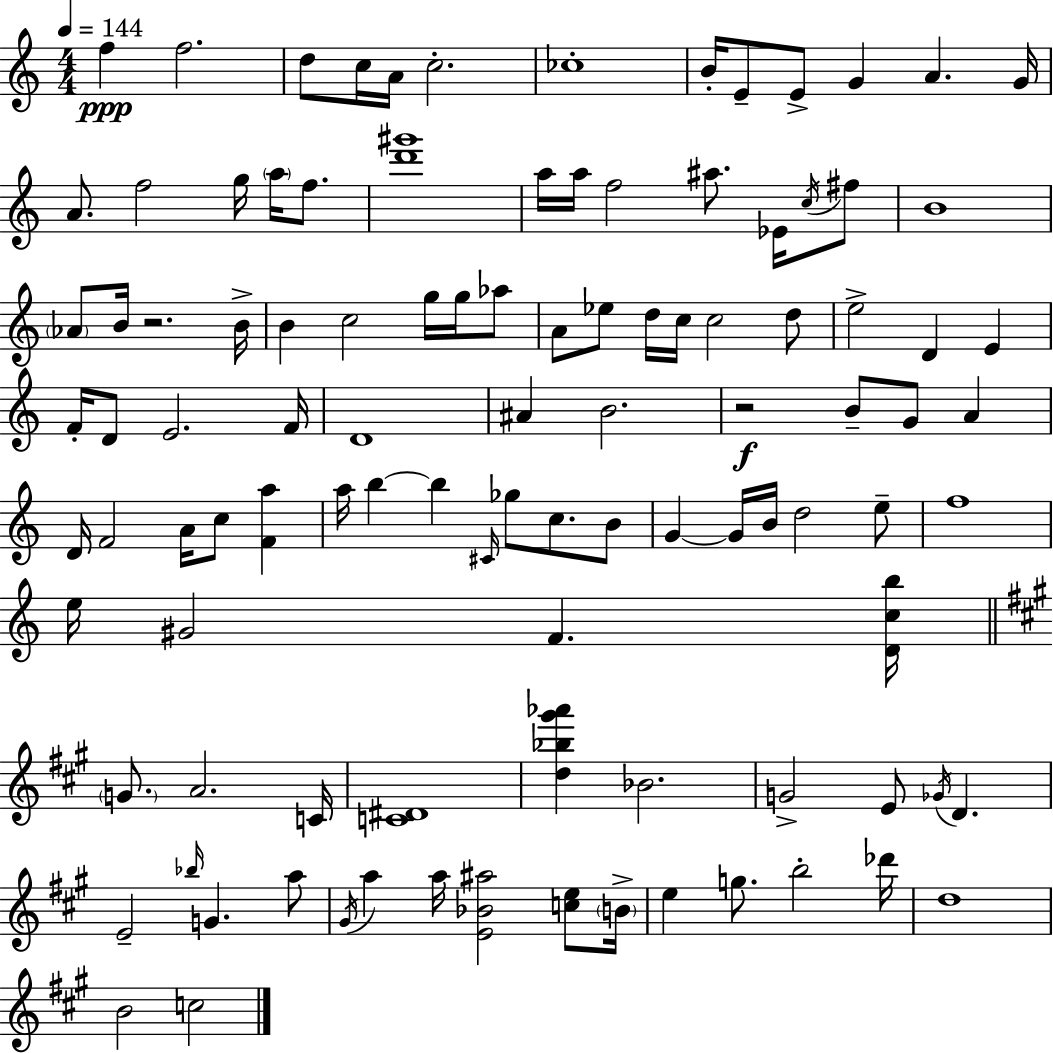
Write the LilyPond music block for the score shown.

{
  \clef treble
  \numericTimeSignature
  \time 4/4
  \key a \minor
  \tempo 4 = 144
  f''4\ppp f''2. | d''8 c''16 a'16 c''2.-. | ces''1-. | b'16-. e'8-- e'8-> g'4 a'4. g'16 | \break a'8. f''2 g''16 \parenthesize a''16 f''8. | <d''' gis'''>1 | a''16 a''16 f''2 ais''8. ees'16 \acciaccatura { c''16 } fis''8 | b'1 | \break \parenthesize aes'8 b'16 r2. b'16-> | b'4 c''2 g''16 g''16 aes''8 | a'8 ees''8 d''16 c''16 c''2 d''8 | e''2-> d'4 e'4 | \break f'16-. d'8 e'2. f'16 | d'1 | ais'4 b'2. | r2\f b'8-- g'8 a'4 | \break d'16 f'2 a'16 c''8 <f' a''>4 | a''16 b''4~ b''4 \grace { cis'16 } ges''8 c''8. b'8 | g'4~ g'16 b'16 d''2 e''8-- | f''1 | \break e''16 gis'2 f'4. <d' c'' b''>16 | \bar "||" \break \key a \major \parenthesize g'8. a'2. c'16 | <c' dis'>1 | <d'' bes'' gis''' aes'''>4 bes'2. | g'2-> e'8 \acciaccatura { ges'16 } d'4. | \break e'2-- \grace { bes''16 } g'4. a''8 | \acciaccatura { gis'16 } a''4 a''16 <e' bes' ais''>2 <c'' e''>8 \parenthesize b'16-> | e''4 g''8. b''2-. des'''16 | d''1 | \break b'2 c''2 | \bar "|."
}